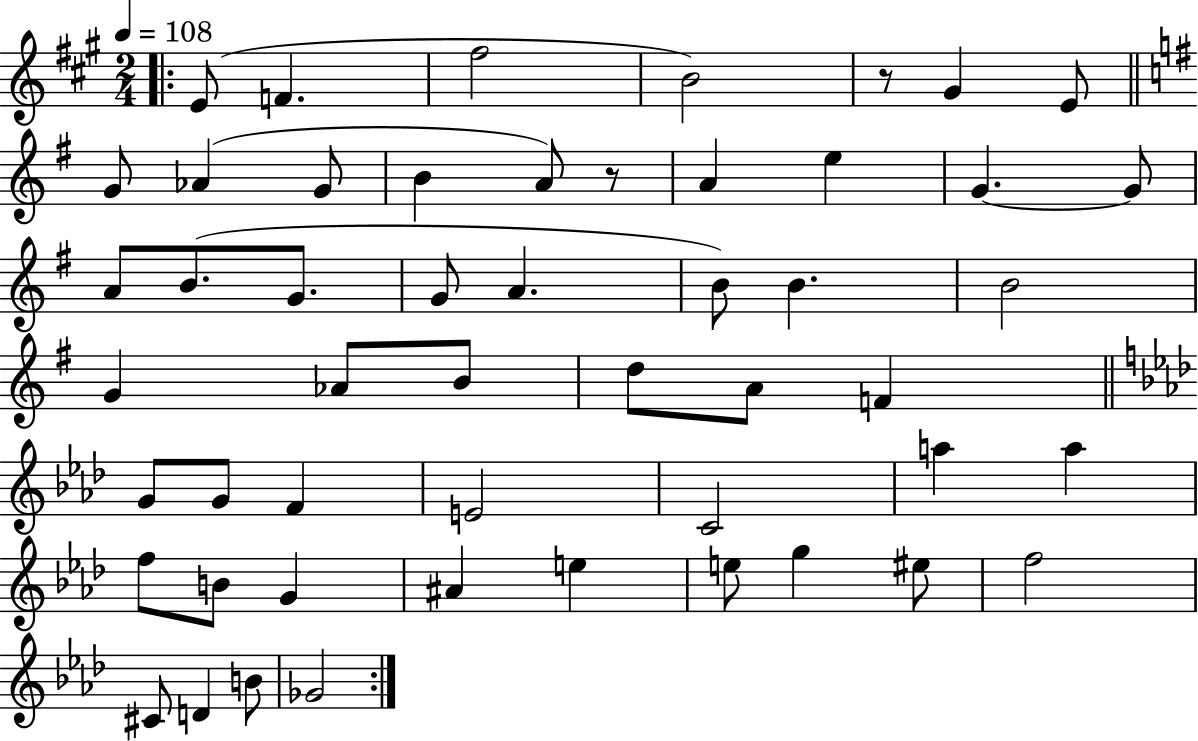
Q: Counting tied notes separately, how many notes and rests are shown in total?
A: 51